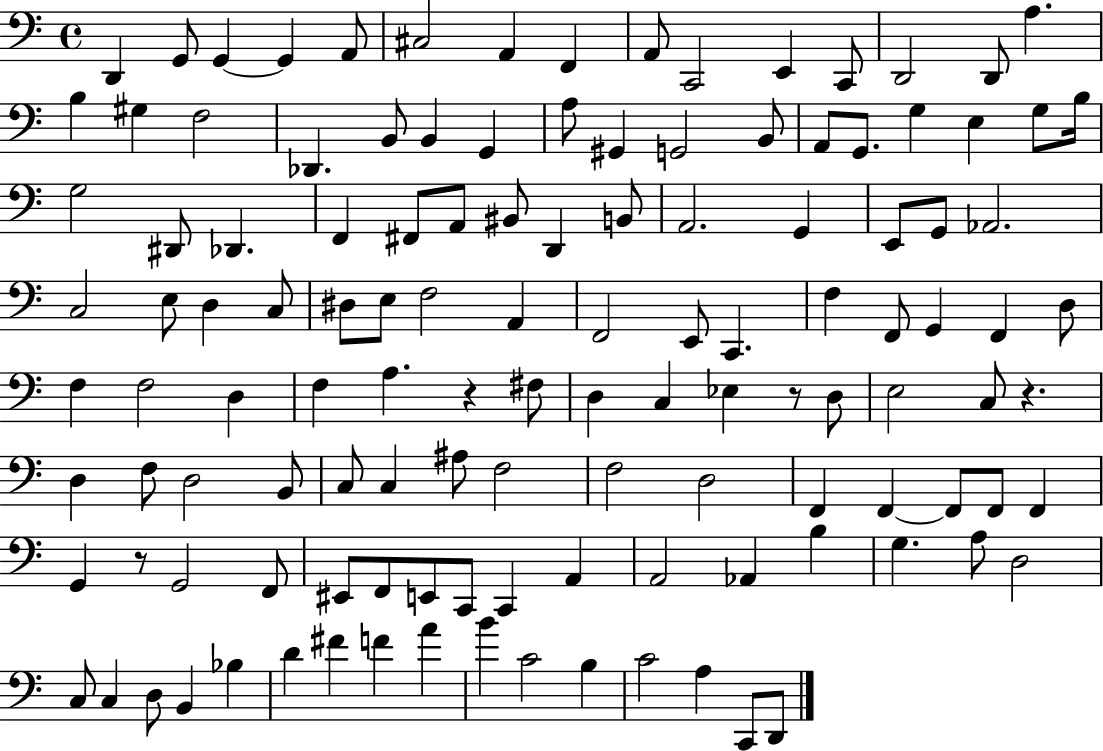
X:1
T:
M:C
L:1/8
K:C clef=bass
D,,2 G,, G,,2- G,,2 A,, | ^C,4 A,,2 F,,2 | A,, C,,4 E,,2 C,, | D,,4 D,, A,3 |
B,2 ^G,2 F,4 | _D,,3 B,, B,,2 G,,2 | A, ^G,,2 =G,,4 B,, | A,, G,,3/2 G,2 E,2 G, B,/2 |
G,4 ^D,, _D,,3 | F,,2 ^F,, A,, ^B,, D,,2 =B,, | A,,6 G,,2 | E,, G,, _A,,6 |
C,4 E, D,2 C, | ^D, E, F,4 A,,2 | F,,4 E,, C,,3 | F,2 F,, G,,2 F,,2 D, |
F,2 F,4 D,2 | F,2 A,3 z2 ^F, | D,2 C,2 _E,2 z D, | E,4 C, z3 |
D,2 F, D,4 B,, | C, C,2 ^A, F,4 | F,4 D,4 | F,,2 F,,2- F,, F,, F,,2 |
G,,2 z G,,4 F,, | ^E,, F,, =E,, C,, C,,2 A,,2 | A,,4 _A,,2 B,2 | G,3 A, D,4 |
C, C,2 D, B,,2 _B,2 | D2 ^F2 =F2 A2 | B2 C4 B,2 | C4 A,2 C,, D,, |]